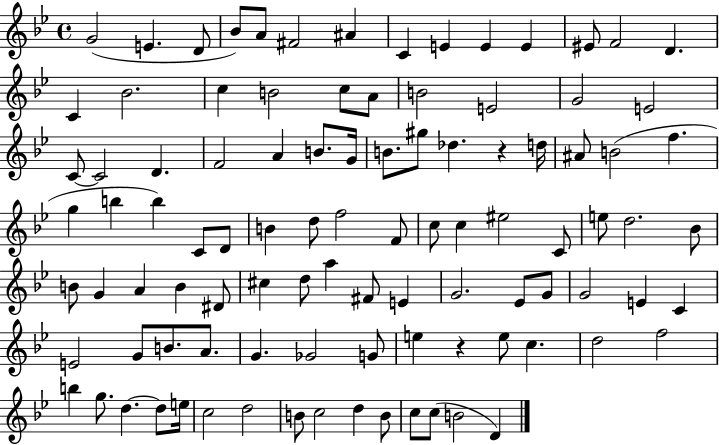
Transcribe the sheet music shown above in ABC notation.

X:1
T:
M:C
L:1/8
K:Bb
(G4 =E3 D | B) A ^F4 ^A2 | C2 =E2 =E2 =E2 | ^E F4 D3 |
C2 B6 | c2 =B4 c A | =B4 =E4 | G4 =E4 |
C- C4 D3 | F4 A2 =B3/2 G/2 | =B3/2 ^g _d3 z2 =d/2 | ^A (=B4 f3 |
g2 =b2 =b2) C D | =B2 d f4 F | c c2 ^e4 C | =e d6 B |
=B G2 A2 =B2 ^D | ^c2 d a2 ^F =E2 | G6 E G | G4 =E2 C2 |
=E4 G =B3/2 A3/2 | G3 _G4 =G | =e2 z2 =e c3 | d4 f4 |
=b2 g3/2 d3- d =e/2 | c4 d4 | =B c4 d2 =B | c (c =B4 D2) |]